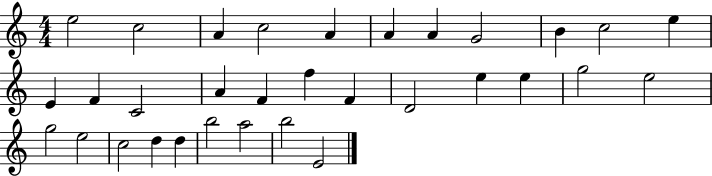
{
  \clef treble
  \numericTimeSignature
  \time 4/4
  \key c \major
  e''2 c''2 | a'4 c''2 a'4 | a'4 a'4 g'2 | b'4 c''2 e''4 | \break e'4 f'4 c'2 | a'4 f'4 f''4 f'4 | d'2 e''4 e''4 | g''2 e''2 | \break g''2 e''2 | c''2 d''4 d''4 | b''2 a''2 | b''2 e'2 | \break \bar "|."
}